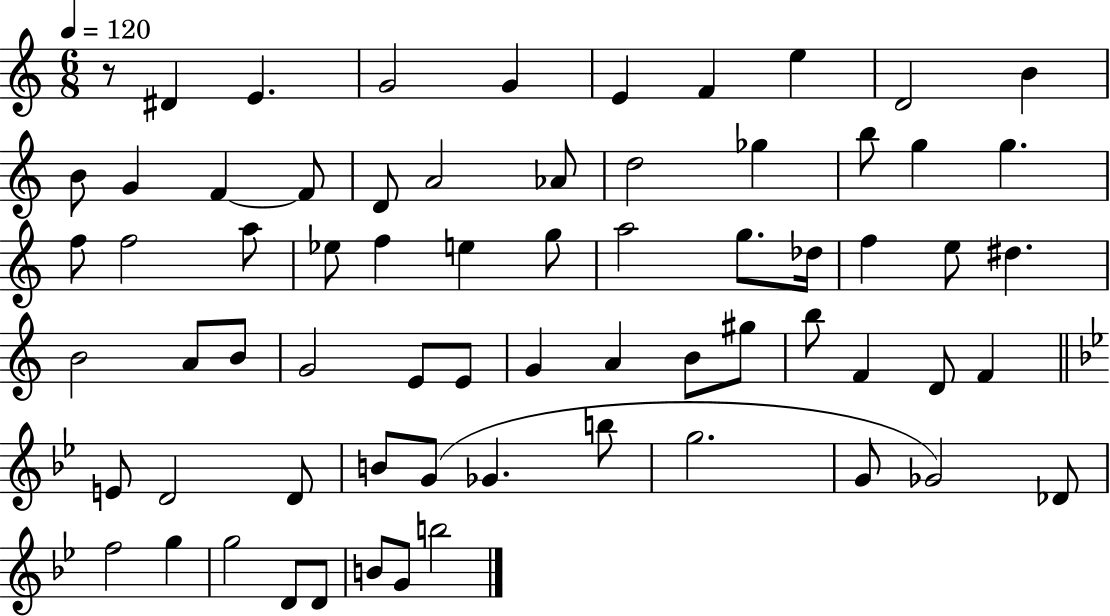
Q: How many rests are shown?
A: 1